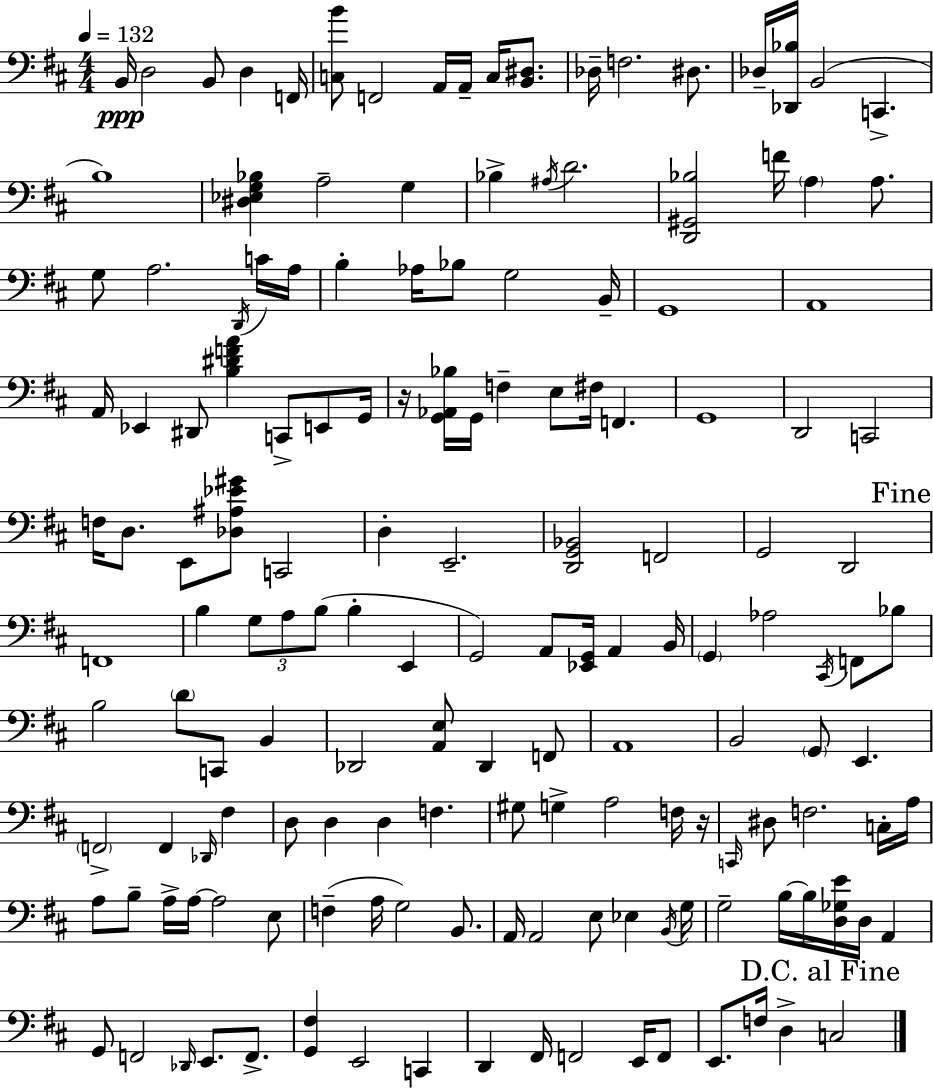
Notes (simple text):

B2/s D3/h B2/e D3/q F2/s [C3,B4]/e F2/h A2/s A2/s C3/s [B2,D#3]/e. Db3/s F3/h. D#3/e. Db3/s [Db2,Bb3]/s B2/h C2/q. B3/w [D#3,Eb3,G3,Bb3]/q A3/h G3/q Bb3/q {A#3/s} D4/h. [D2,G#2,Bb3]/h F4/s A3/q A3/e. G3/e A3/h. {D2/s} C4/s A3/s B3/q Ab3/s Bb3/e G3/h B2/s G2/w A2/w A2/s Eb2/q D#2/e [B3,D#4,F4,A4]/q C2/e E2/e G2/s R/s [G2,Ab2,Bb3]/s G2/s F3/q E3/e F#3/s F2/q. G2/w D2/h C2/h F3/s D3/e. E2/e [Db3,A#3,Eb4,G#4]/e C2/h D3/q E2/h. [D2,G2,Bb2]/h F2/h G2/h D2/h F2/w B3/q 3(G3/e A3/e B3/e) B3/q E2/q G2/h A2/e [Eb2,G2]/s A2/q B2/s G2/q Ab3/h {C#2/s} F2/e Bb3/e B3/h D4/e C2/e B2/q Db2/h [A2,E3]/e Db2/q F2/e A2/w B2/h G2/e E2/q. F2/h F2/q {Db2/s} F#3/q D3/e D3/q D3/q F3/q. G#3/e G3/q A3/h F3/s R/s {C2/s} D#3/e F3/h. C3/s A3/s A3/e B3/e A3/s A3/s A3/h E3/e F3/q A3/s G3/h B2/e. A2/s A2/h E3/e Eb3/q {B2/s} G3/s G3/h B3/s B3/s [D3,Gb3,E4]/s D3/s A2/q G2/e F2/h {Db2/s} E2/e. F2/e. [G2,F#3]/q E2/h C2/q D2/q F#2/s F2/h E2/s F2/e E2/e. F3/s D3/q C3/h